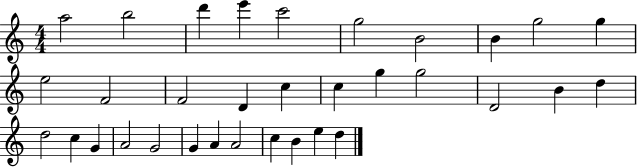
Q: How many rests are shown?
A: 0